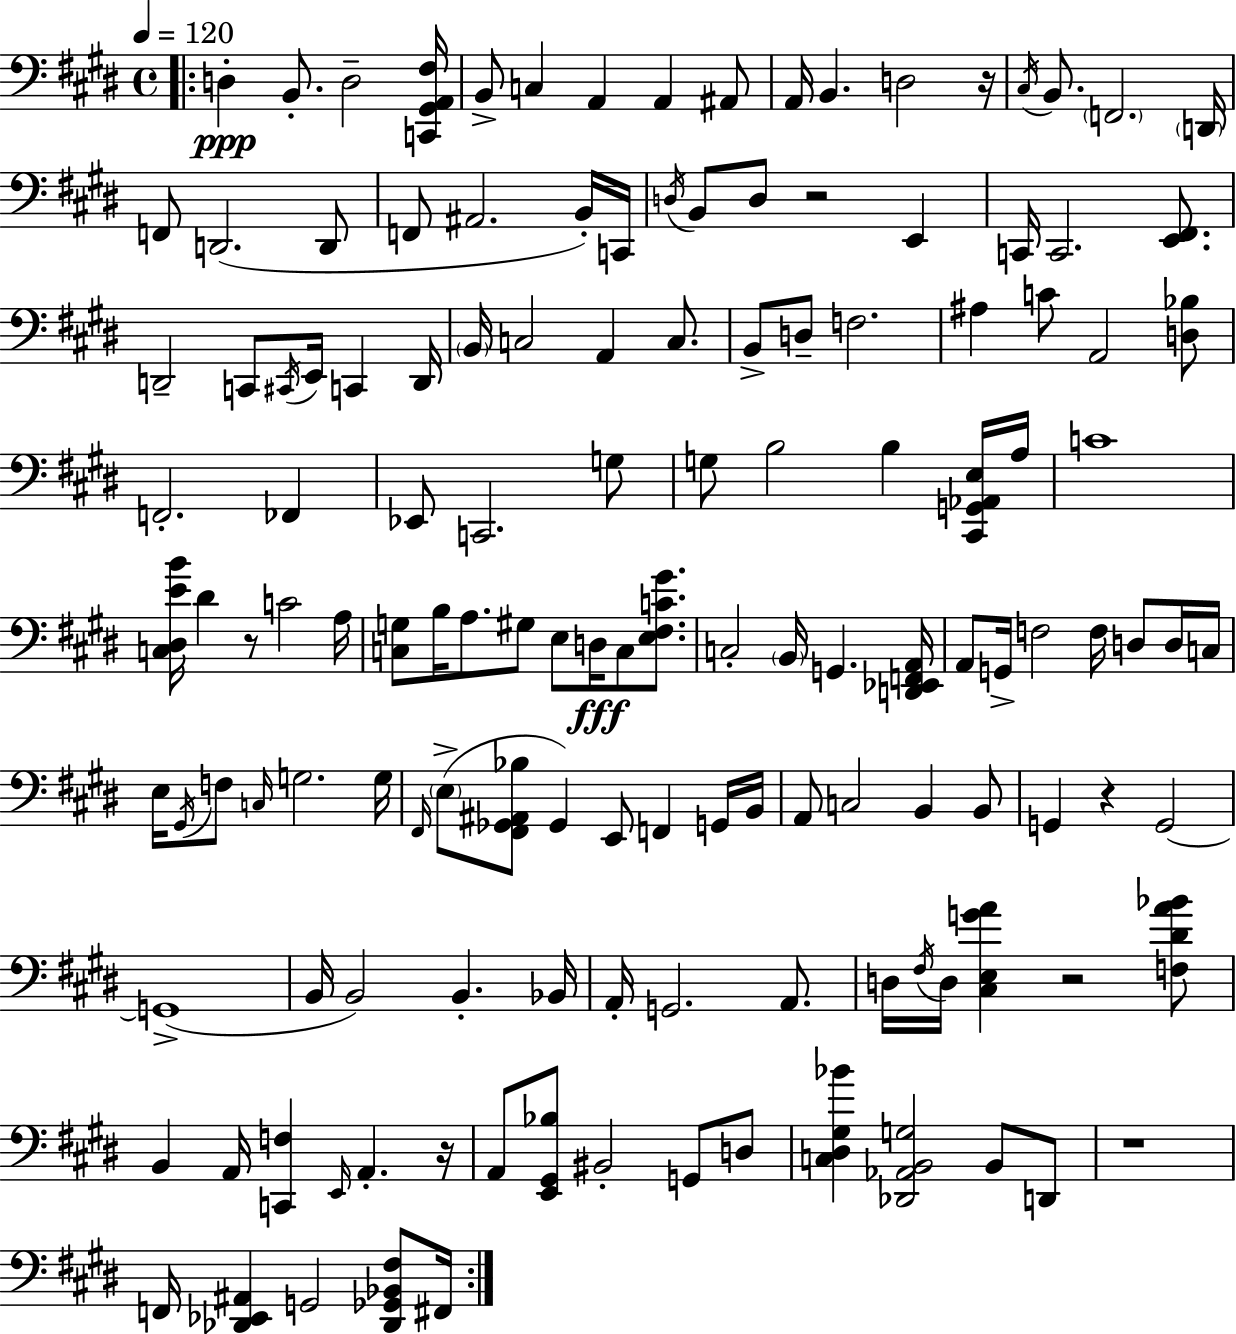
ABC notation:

X:1
T:
M:C
L:1/8
Q:1/4=120
K:E clef=bass
|: !ppp!.=D,2 .B,,3/2 !tenuto!=D,4 [=C,,G,,A,,F,]/2 | !accent!B,, =C,2 A,,2 A,,2 ^A,, | A,,/2 B,,3 =D,4 z/2 | {/C,/2} B,,3/2 =F,,6 =D,,/2 |
=F,, (=D,,6 =D,, | =F,, ^A,,6 .B,,/2) =C,,/2 | {/=D,/2} B,, =D, z4 E,,2 | =C,,/2 =C,,6 [E,,F,,]3/2 |
!tenuto!=D,,4 =C,, {/^C,,/2} E,,/2 =C,,2 =D,,/2 | B,,/2 =C,4 A,,2 =C,3/2 | !accent!B,, !tenuto!=D, =F,6 | ^A,2 =C =A,,4 [=D,_B,] |
.=F,,6 _F,,2 | _E,, =C,,6 =G, | =G, B,4 B,2 [C,,=G,,_A,,E,]/2 =A,/2 | =C8 |
[=C,D,EB]/2 D2 z =C4 A,/2 | [=C,=G,] B,/2 A,3/2 ^G, E, !fff!=D,/2 =C, [E,F,=C^G]3/2 | .=C,4 B,,/2 =G,,3 [=D,,_E,,=F,,A,,]/2 | A,, !accent!=G,,/2 =F,4 =F,/2 =D, =D,/2 =C,/2 |
E,/2 {/G,,/2} =F, {=C,/2} =G,6 =G,/2 | {F,,/2} (!accent!E, [F,,_G,,^A,,_B,] _G,,2) E,, =F,,2 =G,,/2 =B,,/2 | A,, =C,4 B,,2 B,, | =G,,2 z2 =G,,4- |
(!accent!=G,,8 | B,,/2 B,,4) .B,,3 _B,,/2 | .A,,/2 =G,,6 A,,3/2 | =D,/2 {/F,/2} =D,/2 [C,E,=GA]2 z4 [=F,^DA_B] |
B,,2 A,,/2 [=C,,=F,]2 {E,,/2} .A,,3 z/2 | A,, [E,,G,,_B,] .^B,,4 =G,, =D, | [=C,D,G,_B]2 [_D,,_A,,=B,,=G,]4 =B,, =D,, | z8 |
=F,,/2 [_D,,_E,,^A,,]2 =G,,4 [_D,,_G,,_B,,^F,] ^F,,/2 :|